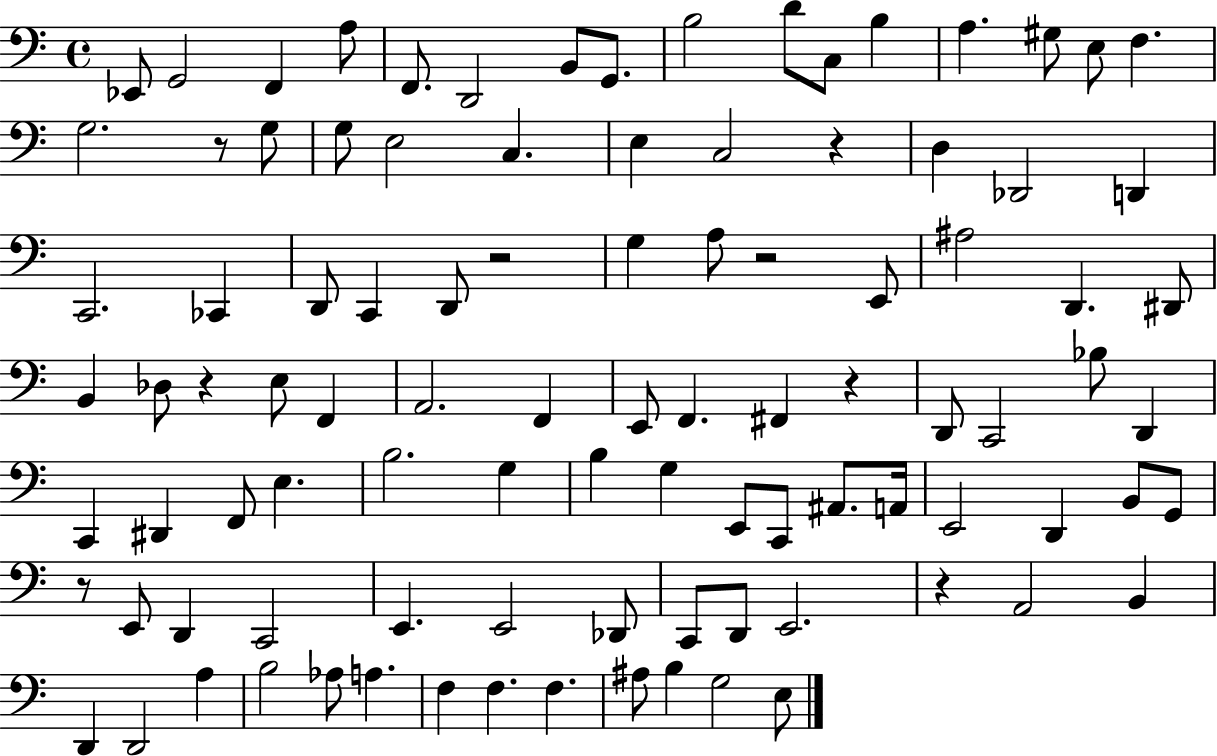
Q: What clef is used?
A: bass